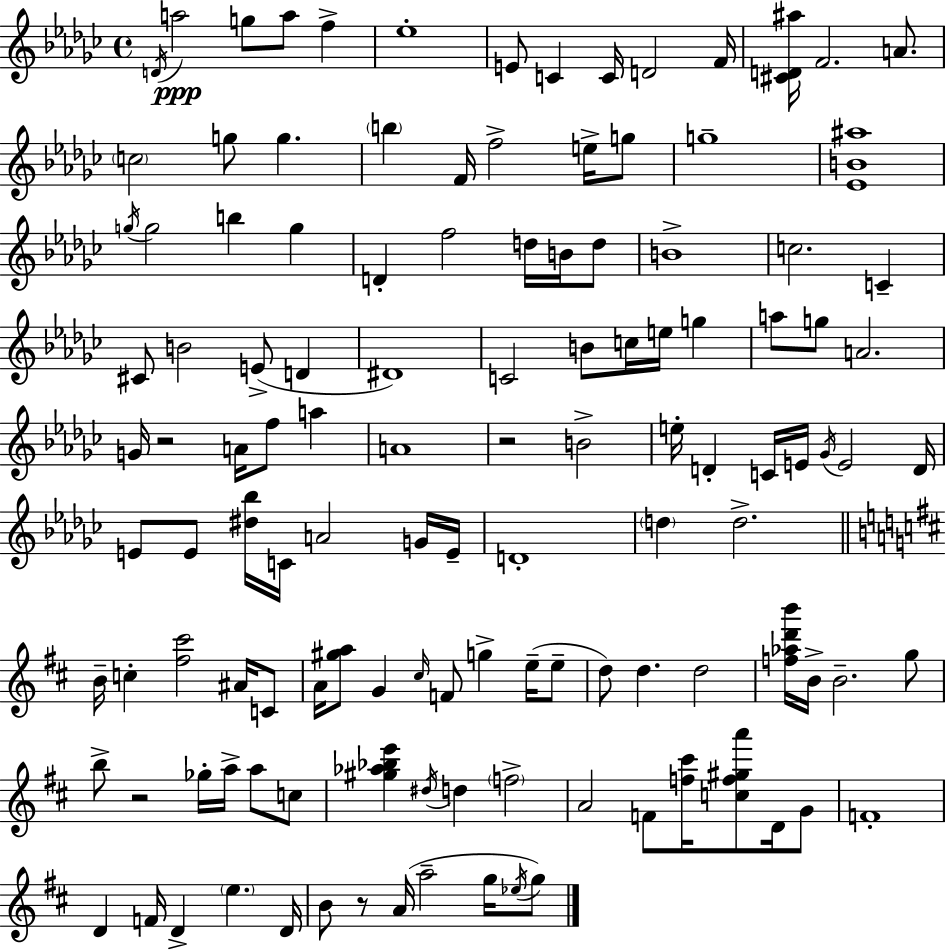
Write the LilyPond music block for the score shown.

{
  \clef treble
  \time 4/4
  \defaultTimeSignature
  \key ees \minor
  \acciaccatura { d'16 }\ppp a''2 g''8 a''8 f''4-> | ees''1-. | e'8 c'4 c'16 d'2 f'16 | <cis' d' ais''>16 f'2. a'8. | \break \parenthesize c''2 g''8 g''4. | \parenthesize b''4 f'16 f''2-> e''16-> g''8 | g''1-- | <ees' b' ais''>1 | \break \acciaccatura { g''16 } g''2 b''4 g''4 | d'4-. f''2 d''16 b'16 d''8 | b'1-> | c''2. c'4-- | \break cis'8 b'2 e'8->( d'4 | dis'1) | c'2 b'8 c''16 e''16 g''4 | a''8 g''8 a'2. | \break g'16 r2 a'16 f''8 a''4 | a'1 | r2 b'2-> | e''16-. d'4-. c'16 e'16 \acciaccatura { ges'16 } e'2 d'16 | \break e'8 e'8 <dis'' bes''>16 c'16 a'2 g'16 e'16-- | d'1-. | \parenthesize d''4 d''2.-> | \bar "||" \break \key d \major b'16-- c''4-. <fis'' cis'''>2 ais'16 c'8 | a'16 <gis'' a''>8 g'4 \grace { cis''16 } f'8 g''4-> e''16--( e''8-- | d''8) d''4. d''2 | <f'' aes'' d''' b'''>16 b'16-> b'2.-- g''8 | \break b''8-> r2 ges''16-. a''16-> a''8 c''8 | <gis'' aes'' bes'' e'''>4 \acciaccatura { dis''16 } d''4 \parenthesize f''2-> | a'2 f'8 <f'' cis'''>16 <c'' f'' gis'' a'''>8 d'16 g'8 | f'1-. | \break d'4 f'16 d'4-> \parenthesize e''4. d'16 | b'8 r8 a'16( a''2-- g''16 \acciaccatura { ees''16 } g''8) | \bar "|."
}